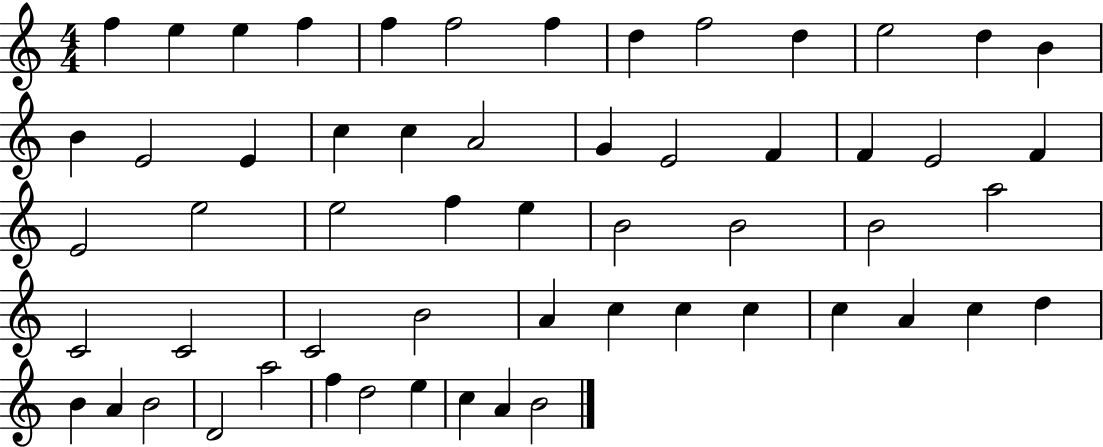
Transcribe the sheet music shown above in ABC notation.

X:1
T:
M:4/4
L:1/8
K:C
f2 e2 e2 f2 | f2 f4 f2 | d2 f4 d2 | e4 d2 B2 |
B2 E4 E2 | c2 c2 A4 | G2 E4 F2 | F2 E4 F2 |
E4 e4 | e4 f2 e2 | B4 B4 | B4 a4 |
C4 C4 | C4 B4 | A2 c2 c2 c2 | c2 A2 c2 d2 |
B2 A2 B4 | D4 a4 | f2 d4 e2 | c2 A2 B4 |]